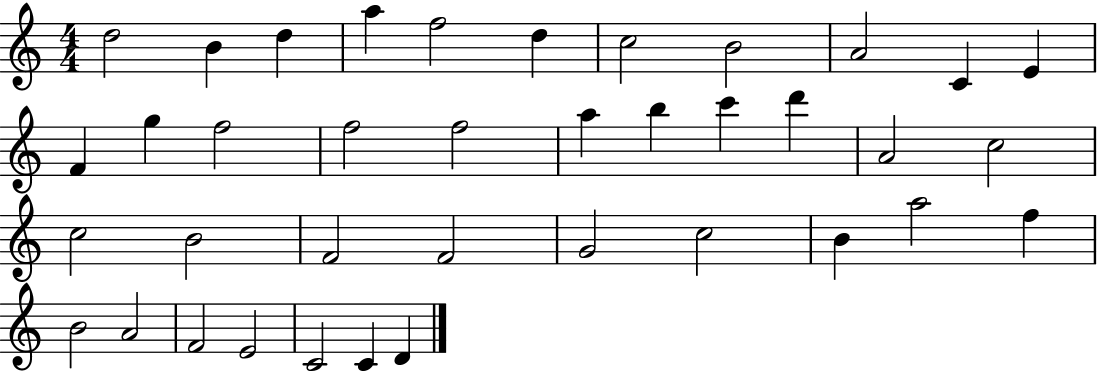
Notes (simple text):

D5/h B4/q D5/q A5/q F5/h D5/q C5/h B4/h A4/h C4/q E4/q F4/q G5/q F5/h F5/h F5/h A5/q B5/q C6/q D6/q A4/h C5/h C5/h B4/h F4/h F4/h G4/h C5/h B4/q A5/h F5/q B4/h A4/h F4/h E4/h C4/h C4/q D4/q